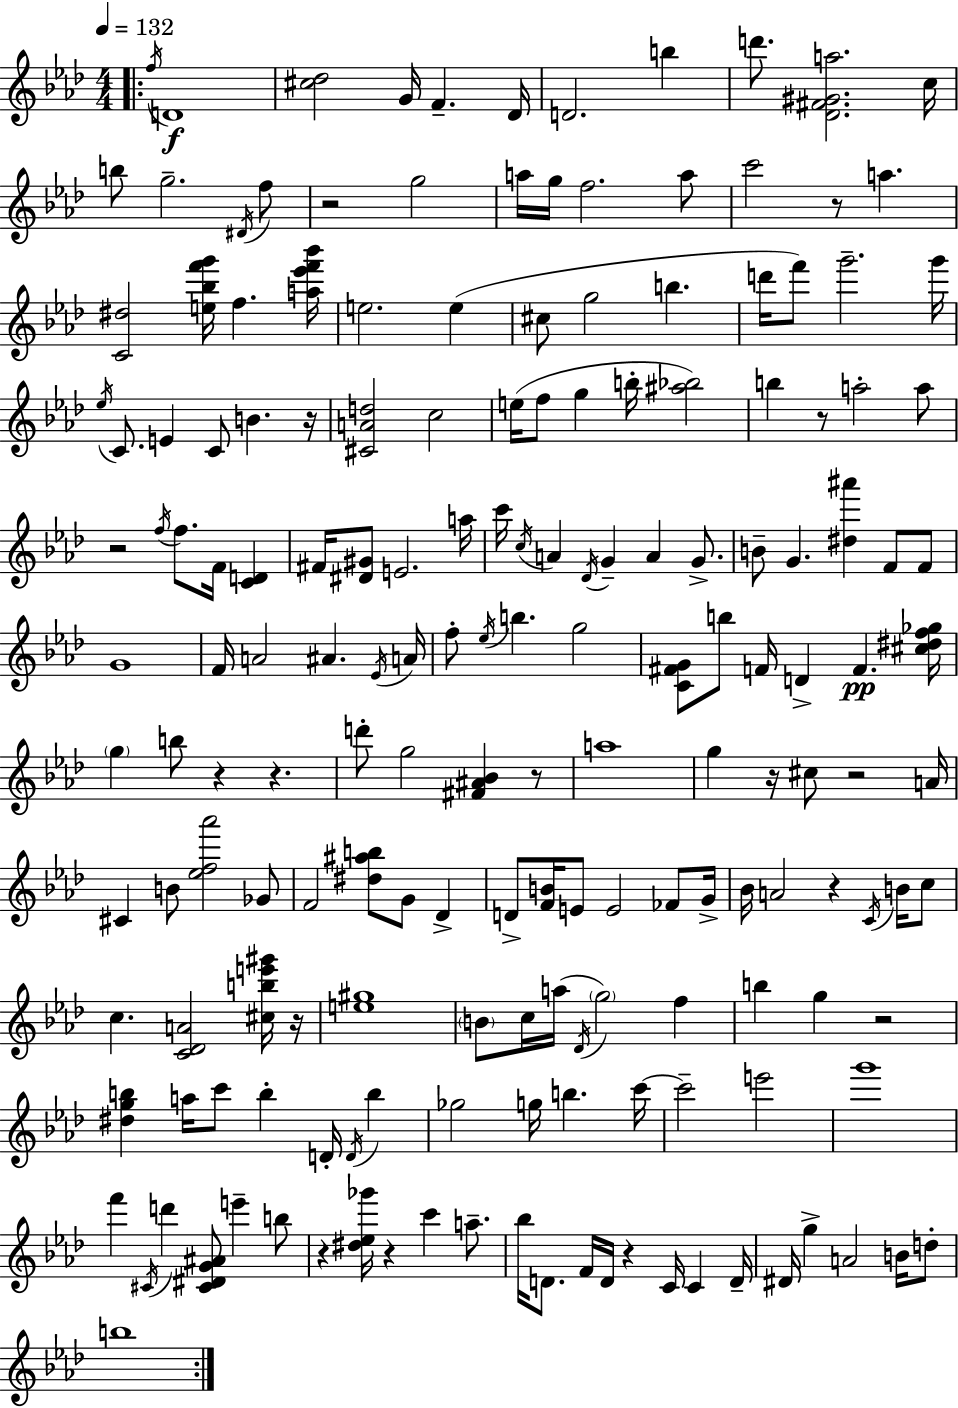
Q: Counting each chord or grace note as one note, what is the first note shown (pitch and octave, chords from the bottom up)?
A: F5